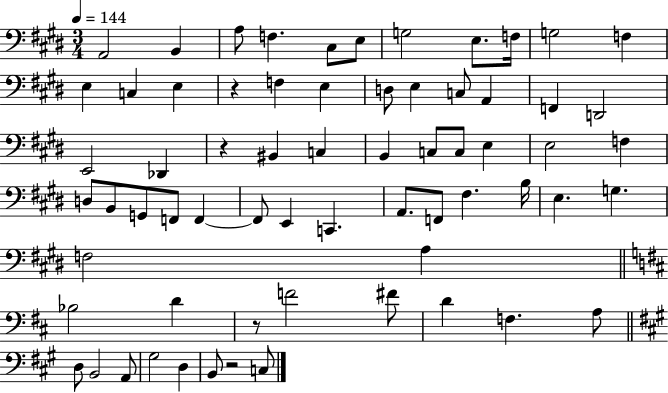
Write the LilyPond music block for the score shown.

{
  \clef bass
  \numericTimeSignature
  \time 3/4
  \key e \major
  \tempo 4 = 144
  a,2 b,4 | a8 f4. cis8 e8 | g2 e8. f16 | g2 f4 | \break e4 c4 e4 | r4 f4 e4 | d8 e4 c8 a,4 | f,4 d,2 | \break e,2 des,4 | r4 bis,4 c4 | b,4 c8 c8 e4 | e2 f4 | \break d8 b,8 g,8 f,8 f,4~ | f,8 e,4 c,4. | a,8. f,8 fis4. b16 | e4. g4. | \break f2 a4 | \bar "||" \break \key b \minor bes2 d'4 | r8 f'2 fis'8 | d'4 f4. a8 | \bar "||" \break \key a \major d8 b,2 a,8 | gis2 d4 | b,8 r2 c8 | \bar "|."
}